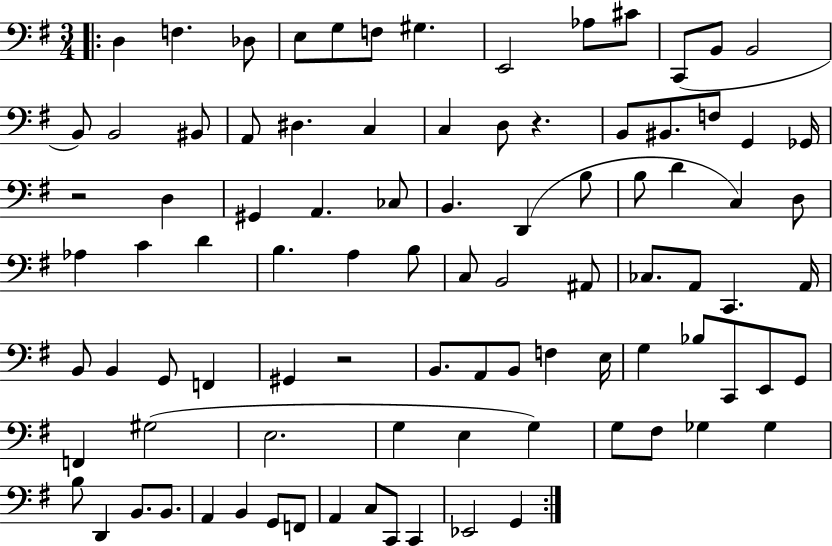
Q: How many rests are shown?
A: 3